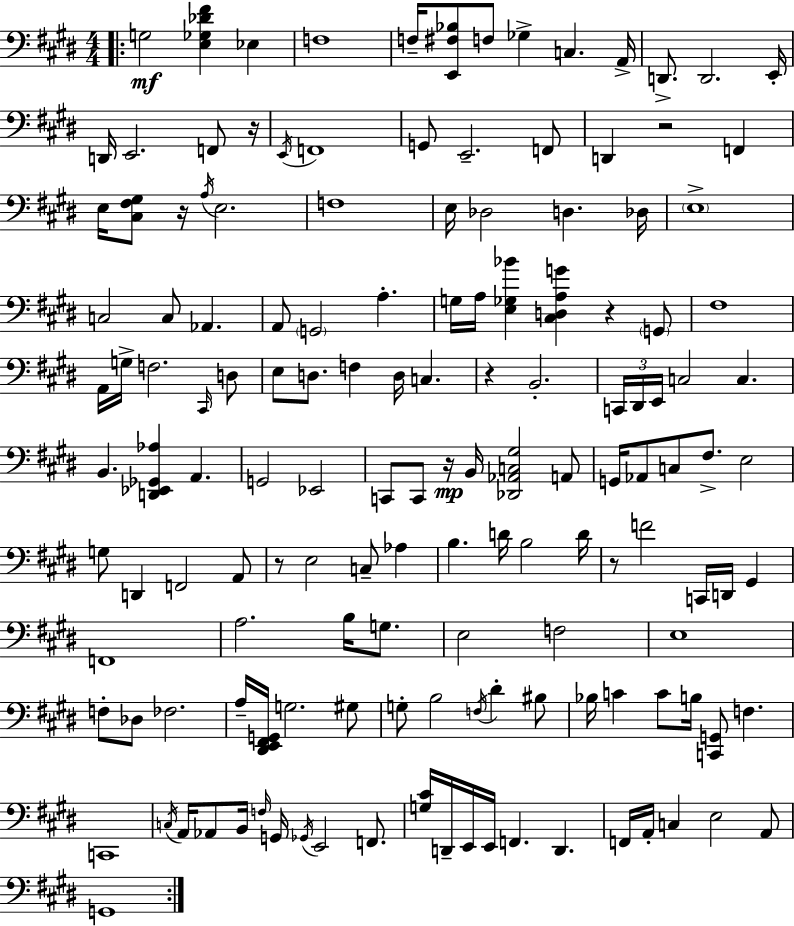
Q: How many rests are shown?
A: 8